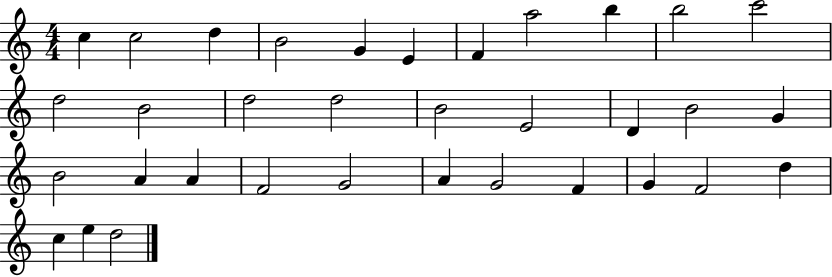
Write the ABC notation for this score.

X:1
T:
M:4/4
L:1/8
K:C
c2 c4 d2 | B4 G2 E2 | F2 a4 b2 | b4 c'4 |
d4 B4 | d4 d4 | B4 E4 | D2 B4 G2 |
B4 A2 A2 | F4 G4 | A2 G4 F2 | G2 F4 d2 |
c2 e2 d4 |]